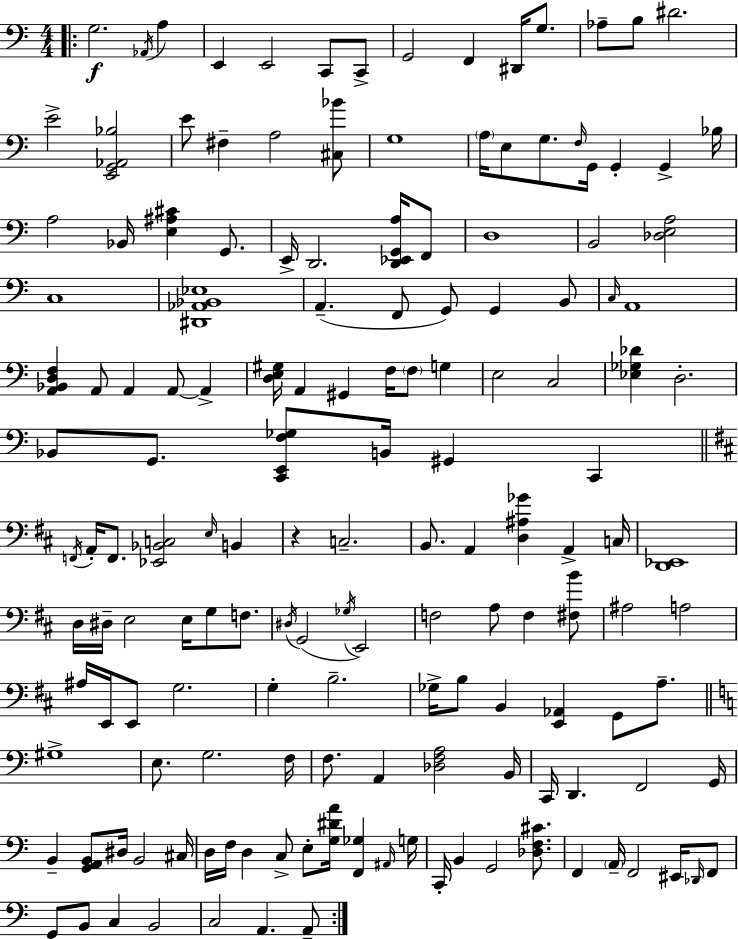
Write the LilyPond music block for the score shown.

{
  \clef bass
  \numericTimeSignature
  \time 4/4
  \key a \minor
  \repeat volta 2 { \bar ".|:" g2.\f \acciaccatura { aes,16 } a4 | e,4 e,2 c,8 c,8-> | g,2 f,4 dis,16 g8. | aes8-- b8 dis'2. | \break e'2-> <e, g, aes, bes>2 | e'8 fis4-- a2 <cis bes'>8 | g1 | \parenthesize a16 e8 g8. \grace { f16 } g,16 g,4-. g,4-> bes16 | \break a2 bes,16 <e ais cis'>4 g,8. | e,16-> d,2. <d, ees, g, a>16 f,8 | d1 | b,2 <des e a>2 | \break c1 | <dis, aes, bes, ees>1 | a,4.--( f,8 g,8) g,4 b,8 | \grace { c16 } a,1 | \break <a, bes, d f>4 a,8 a,4 a,8~ a,4-> | <d e gis>16 a,4 gis,4 f16 \parenthesize f8 g4 | e2 c2 | <ees ges des'>4 d2.-. | \break bes,8 g,8. <c, e, f ges>8 b,16 gis,4 c,4 | \bar "||" \break \key b \minor \acciaccatura { f,16 } a,16-. f,8. <ees, bes, c>2 \grace { e16 } b,4 | r4 c2.-- | b,8. a,4 <d ais ges'>4 a,4-> c16 | <d, ees,>1 | \break d16 dis16-- e2 e16 g8 f8. | \acciaccatura { dis16 }( g,2 \acciaccatura { ges16 }) e,2 | f2 a8 f4 <fis b'>8 | ais2 a2 | \break ais16 e,16 e,8 g2. | g4-. b2.-- | ges16-> b8 b,4 <e, aes,>4 g,8 a8.-- | \bar "||" \break \key c \major gis1-> | e8. g2. f16 | f8. a,4 <des f a>2 b,16 | c,16 d,4. f,2 g,16 | \break b,4-- <g, a, b,>8 dis16 b,2 cis16 | d16 f16 d4 c8-> e8-. <g dis' a'>16 <f, ges>4 \grace { ais,16 } g16 | c,16-. b,4 g,2 <des f cis'>8. | f,4 \parenthesize a,16-- f,2 eis,16 \grace { des,16 } f,8 | \break g,8 b,8 c4 b,2 | c2 a,4. a,8-- | }
}